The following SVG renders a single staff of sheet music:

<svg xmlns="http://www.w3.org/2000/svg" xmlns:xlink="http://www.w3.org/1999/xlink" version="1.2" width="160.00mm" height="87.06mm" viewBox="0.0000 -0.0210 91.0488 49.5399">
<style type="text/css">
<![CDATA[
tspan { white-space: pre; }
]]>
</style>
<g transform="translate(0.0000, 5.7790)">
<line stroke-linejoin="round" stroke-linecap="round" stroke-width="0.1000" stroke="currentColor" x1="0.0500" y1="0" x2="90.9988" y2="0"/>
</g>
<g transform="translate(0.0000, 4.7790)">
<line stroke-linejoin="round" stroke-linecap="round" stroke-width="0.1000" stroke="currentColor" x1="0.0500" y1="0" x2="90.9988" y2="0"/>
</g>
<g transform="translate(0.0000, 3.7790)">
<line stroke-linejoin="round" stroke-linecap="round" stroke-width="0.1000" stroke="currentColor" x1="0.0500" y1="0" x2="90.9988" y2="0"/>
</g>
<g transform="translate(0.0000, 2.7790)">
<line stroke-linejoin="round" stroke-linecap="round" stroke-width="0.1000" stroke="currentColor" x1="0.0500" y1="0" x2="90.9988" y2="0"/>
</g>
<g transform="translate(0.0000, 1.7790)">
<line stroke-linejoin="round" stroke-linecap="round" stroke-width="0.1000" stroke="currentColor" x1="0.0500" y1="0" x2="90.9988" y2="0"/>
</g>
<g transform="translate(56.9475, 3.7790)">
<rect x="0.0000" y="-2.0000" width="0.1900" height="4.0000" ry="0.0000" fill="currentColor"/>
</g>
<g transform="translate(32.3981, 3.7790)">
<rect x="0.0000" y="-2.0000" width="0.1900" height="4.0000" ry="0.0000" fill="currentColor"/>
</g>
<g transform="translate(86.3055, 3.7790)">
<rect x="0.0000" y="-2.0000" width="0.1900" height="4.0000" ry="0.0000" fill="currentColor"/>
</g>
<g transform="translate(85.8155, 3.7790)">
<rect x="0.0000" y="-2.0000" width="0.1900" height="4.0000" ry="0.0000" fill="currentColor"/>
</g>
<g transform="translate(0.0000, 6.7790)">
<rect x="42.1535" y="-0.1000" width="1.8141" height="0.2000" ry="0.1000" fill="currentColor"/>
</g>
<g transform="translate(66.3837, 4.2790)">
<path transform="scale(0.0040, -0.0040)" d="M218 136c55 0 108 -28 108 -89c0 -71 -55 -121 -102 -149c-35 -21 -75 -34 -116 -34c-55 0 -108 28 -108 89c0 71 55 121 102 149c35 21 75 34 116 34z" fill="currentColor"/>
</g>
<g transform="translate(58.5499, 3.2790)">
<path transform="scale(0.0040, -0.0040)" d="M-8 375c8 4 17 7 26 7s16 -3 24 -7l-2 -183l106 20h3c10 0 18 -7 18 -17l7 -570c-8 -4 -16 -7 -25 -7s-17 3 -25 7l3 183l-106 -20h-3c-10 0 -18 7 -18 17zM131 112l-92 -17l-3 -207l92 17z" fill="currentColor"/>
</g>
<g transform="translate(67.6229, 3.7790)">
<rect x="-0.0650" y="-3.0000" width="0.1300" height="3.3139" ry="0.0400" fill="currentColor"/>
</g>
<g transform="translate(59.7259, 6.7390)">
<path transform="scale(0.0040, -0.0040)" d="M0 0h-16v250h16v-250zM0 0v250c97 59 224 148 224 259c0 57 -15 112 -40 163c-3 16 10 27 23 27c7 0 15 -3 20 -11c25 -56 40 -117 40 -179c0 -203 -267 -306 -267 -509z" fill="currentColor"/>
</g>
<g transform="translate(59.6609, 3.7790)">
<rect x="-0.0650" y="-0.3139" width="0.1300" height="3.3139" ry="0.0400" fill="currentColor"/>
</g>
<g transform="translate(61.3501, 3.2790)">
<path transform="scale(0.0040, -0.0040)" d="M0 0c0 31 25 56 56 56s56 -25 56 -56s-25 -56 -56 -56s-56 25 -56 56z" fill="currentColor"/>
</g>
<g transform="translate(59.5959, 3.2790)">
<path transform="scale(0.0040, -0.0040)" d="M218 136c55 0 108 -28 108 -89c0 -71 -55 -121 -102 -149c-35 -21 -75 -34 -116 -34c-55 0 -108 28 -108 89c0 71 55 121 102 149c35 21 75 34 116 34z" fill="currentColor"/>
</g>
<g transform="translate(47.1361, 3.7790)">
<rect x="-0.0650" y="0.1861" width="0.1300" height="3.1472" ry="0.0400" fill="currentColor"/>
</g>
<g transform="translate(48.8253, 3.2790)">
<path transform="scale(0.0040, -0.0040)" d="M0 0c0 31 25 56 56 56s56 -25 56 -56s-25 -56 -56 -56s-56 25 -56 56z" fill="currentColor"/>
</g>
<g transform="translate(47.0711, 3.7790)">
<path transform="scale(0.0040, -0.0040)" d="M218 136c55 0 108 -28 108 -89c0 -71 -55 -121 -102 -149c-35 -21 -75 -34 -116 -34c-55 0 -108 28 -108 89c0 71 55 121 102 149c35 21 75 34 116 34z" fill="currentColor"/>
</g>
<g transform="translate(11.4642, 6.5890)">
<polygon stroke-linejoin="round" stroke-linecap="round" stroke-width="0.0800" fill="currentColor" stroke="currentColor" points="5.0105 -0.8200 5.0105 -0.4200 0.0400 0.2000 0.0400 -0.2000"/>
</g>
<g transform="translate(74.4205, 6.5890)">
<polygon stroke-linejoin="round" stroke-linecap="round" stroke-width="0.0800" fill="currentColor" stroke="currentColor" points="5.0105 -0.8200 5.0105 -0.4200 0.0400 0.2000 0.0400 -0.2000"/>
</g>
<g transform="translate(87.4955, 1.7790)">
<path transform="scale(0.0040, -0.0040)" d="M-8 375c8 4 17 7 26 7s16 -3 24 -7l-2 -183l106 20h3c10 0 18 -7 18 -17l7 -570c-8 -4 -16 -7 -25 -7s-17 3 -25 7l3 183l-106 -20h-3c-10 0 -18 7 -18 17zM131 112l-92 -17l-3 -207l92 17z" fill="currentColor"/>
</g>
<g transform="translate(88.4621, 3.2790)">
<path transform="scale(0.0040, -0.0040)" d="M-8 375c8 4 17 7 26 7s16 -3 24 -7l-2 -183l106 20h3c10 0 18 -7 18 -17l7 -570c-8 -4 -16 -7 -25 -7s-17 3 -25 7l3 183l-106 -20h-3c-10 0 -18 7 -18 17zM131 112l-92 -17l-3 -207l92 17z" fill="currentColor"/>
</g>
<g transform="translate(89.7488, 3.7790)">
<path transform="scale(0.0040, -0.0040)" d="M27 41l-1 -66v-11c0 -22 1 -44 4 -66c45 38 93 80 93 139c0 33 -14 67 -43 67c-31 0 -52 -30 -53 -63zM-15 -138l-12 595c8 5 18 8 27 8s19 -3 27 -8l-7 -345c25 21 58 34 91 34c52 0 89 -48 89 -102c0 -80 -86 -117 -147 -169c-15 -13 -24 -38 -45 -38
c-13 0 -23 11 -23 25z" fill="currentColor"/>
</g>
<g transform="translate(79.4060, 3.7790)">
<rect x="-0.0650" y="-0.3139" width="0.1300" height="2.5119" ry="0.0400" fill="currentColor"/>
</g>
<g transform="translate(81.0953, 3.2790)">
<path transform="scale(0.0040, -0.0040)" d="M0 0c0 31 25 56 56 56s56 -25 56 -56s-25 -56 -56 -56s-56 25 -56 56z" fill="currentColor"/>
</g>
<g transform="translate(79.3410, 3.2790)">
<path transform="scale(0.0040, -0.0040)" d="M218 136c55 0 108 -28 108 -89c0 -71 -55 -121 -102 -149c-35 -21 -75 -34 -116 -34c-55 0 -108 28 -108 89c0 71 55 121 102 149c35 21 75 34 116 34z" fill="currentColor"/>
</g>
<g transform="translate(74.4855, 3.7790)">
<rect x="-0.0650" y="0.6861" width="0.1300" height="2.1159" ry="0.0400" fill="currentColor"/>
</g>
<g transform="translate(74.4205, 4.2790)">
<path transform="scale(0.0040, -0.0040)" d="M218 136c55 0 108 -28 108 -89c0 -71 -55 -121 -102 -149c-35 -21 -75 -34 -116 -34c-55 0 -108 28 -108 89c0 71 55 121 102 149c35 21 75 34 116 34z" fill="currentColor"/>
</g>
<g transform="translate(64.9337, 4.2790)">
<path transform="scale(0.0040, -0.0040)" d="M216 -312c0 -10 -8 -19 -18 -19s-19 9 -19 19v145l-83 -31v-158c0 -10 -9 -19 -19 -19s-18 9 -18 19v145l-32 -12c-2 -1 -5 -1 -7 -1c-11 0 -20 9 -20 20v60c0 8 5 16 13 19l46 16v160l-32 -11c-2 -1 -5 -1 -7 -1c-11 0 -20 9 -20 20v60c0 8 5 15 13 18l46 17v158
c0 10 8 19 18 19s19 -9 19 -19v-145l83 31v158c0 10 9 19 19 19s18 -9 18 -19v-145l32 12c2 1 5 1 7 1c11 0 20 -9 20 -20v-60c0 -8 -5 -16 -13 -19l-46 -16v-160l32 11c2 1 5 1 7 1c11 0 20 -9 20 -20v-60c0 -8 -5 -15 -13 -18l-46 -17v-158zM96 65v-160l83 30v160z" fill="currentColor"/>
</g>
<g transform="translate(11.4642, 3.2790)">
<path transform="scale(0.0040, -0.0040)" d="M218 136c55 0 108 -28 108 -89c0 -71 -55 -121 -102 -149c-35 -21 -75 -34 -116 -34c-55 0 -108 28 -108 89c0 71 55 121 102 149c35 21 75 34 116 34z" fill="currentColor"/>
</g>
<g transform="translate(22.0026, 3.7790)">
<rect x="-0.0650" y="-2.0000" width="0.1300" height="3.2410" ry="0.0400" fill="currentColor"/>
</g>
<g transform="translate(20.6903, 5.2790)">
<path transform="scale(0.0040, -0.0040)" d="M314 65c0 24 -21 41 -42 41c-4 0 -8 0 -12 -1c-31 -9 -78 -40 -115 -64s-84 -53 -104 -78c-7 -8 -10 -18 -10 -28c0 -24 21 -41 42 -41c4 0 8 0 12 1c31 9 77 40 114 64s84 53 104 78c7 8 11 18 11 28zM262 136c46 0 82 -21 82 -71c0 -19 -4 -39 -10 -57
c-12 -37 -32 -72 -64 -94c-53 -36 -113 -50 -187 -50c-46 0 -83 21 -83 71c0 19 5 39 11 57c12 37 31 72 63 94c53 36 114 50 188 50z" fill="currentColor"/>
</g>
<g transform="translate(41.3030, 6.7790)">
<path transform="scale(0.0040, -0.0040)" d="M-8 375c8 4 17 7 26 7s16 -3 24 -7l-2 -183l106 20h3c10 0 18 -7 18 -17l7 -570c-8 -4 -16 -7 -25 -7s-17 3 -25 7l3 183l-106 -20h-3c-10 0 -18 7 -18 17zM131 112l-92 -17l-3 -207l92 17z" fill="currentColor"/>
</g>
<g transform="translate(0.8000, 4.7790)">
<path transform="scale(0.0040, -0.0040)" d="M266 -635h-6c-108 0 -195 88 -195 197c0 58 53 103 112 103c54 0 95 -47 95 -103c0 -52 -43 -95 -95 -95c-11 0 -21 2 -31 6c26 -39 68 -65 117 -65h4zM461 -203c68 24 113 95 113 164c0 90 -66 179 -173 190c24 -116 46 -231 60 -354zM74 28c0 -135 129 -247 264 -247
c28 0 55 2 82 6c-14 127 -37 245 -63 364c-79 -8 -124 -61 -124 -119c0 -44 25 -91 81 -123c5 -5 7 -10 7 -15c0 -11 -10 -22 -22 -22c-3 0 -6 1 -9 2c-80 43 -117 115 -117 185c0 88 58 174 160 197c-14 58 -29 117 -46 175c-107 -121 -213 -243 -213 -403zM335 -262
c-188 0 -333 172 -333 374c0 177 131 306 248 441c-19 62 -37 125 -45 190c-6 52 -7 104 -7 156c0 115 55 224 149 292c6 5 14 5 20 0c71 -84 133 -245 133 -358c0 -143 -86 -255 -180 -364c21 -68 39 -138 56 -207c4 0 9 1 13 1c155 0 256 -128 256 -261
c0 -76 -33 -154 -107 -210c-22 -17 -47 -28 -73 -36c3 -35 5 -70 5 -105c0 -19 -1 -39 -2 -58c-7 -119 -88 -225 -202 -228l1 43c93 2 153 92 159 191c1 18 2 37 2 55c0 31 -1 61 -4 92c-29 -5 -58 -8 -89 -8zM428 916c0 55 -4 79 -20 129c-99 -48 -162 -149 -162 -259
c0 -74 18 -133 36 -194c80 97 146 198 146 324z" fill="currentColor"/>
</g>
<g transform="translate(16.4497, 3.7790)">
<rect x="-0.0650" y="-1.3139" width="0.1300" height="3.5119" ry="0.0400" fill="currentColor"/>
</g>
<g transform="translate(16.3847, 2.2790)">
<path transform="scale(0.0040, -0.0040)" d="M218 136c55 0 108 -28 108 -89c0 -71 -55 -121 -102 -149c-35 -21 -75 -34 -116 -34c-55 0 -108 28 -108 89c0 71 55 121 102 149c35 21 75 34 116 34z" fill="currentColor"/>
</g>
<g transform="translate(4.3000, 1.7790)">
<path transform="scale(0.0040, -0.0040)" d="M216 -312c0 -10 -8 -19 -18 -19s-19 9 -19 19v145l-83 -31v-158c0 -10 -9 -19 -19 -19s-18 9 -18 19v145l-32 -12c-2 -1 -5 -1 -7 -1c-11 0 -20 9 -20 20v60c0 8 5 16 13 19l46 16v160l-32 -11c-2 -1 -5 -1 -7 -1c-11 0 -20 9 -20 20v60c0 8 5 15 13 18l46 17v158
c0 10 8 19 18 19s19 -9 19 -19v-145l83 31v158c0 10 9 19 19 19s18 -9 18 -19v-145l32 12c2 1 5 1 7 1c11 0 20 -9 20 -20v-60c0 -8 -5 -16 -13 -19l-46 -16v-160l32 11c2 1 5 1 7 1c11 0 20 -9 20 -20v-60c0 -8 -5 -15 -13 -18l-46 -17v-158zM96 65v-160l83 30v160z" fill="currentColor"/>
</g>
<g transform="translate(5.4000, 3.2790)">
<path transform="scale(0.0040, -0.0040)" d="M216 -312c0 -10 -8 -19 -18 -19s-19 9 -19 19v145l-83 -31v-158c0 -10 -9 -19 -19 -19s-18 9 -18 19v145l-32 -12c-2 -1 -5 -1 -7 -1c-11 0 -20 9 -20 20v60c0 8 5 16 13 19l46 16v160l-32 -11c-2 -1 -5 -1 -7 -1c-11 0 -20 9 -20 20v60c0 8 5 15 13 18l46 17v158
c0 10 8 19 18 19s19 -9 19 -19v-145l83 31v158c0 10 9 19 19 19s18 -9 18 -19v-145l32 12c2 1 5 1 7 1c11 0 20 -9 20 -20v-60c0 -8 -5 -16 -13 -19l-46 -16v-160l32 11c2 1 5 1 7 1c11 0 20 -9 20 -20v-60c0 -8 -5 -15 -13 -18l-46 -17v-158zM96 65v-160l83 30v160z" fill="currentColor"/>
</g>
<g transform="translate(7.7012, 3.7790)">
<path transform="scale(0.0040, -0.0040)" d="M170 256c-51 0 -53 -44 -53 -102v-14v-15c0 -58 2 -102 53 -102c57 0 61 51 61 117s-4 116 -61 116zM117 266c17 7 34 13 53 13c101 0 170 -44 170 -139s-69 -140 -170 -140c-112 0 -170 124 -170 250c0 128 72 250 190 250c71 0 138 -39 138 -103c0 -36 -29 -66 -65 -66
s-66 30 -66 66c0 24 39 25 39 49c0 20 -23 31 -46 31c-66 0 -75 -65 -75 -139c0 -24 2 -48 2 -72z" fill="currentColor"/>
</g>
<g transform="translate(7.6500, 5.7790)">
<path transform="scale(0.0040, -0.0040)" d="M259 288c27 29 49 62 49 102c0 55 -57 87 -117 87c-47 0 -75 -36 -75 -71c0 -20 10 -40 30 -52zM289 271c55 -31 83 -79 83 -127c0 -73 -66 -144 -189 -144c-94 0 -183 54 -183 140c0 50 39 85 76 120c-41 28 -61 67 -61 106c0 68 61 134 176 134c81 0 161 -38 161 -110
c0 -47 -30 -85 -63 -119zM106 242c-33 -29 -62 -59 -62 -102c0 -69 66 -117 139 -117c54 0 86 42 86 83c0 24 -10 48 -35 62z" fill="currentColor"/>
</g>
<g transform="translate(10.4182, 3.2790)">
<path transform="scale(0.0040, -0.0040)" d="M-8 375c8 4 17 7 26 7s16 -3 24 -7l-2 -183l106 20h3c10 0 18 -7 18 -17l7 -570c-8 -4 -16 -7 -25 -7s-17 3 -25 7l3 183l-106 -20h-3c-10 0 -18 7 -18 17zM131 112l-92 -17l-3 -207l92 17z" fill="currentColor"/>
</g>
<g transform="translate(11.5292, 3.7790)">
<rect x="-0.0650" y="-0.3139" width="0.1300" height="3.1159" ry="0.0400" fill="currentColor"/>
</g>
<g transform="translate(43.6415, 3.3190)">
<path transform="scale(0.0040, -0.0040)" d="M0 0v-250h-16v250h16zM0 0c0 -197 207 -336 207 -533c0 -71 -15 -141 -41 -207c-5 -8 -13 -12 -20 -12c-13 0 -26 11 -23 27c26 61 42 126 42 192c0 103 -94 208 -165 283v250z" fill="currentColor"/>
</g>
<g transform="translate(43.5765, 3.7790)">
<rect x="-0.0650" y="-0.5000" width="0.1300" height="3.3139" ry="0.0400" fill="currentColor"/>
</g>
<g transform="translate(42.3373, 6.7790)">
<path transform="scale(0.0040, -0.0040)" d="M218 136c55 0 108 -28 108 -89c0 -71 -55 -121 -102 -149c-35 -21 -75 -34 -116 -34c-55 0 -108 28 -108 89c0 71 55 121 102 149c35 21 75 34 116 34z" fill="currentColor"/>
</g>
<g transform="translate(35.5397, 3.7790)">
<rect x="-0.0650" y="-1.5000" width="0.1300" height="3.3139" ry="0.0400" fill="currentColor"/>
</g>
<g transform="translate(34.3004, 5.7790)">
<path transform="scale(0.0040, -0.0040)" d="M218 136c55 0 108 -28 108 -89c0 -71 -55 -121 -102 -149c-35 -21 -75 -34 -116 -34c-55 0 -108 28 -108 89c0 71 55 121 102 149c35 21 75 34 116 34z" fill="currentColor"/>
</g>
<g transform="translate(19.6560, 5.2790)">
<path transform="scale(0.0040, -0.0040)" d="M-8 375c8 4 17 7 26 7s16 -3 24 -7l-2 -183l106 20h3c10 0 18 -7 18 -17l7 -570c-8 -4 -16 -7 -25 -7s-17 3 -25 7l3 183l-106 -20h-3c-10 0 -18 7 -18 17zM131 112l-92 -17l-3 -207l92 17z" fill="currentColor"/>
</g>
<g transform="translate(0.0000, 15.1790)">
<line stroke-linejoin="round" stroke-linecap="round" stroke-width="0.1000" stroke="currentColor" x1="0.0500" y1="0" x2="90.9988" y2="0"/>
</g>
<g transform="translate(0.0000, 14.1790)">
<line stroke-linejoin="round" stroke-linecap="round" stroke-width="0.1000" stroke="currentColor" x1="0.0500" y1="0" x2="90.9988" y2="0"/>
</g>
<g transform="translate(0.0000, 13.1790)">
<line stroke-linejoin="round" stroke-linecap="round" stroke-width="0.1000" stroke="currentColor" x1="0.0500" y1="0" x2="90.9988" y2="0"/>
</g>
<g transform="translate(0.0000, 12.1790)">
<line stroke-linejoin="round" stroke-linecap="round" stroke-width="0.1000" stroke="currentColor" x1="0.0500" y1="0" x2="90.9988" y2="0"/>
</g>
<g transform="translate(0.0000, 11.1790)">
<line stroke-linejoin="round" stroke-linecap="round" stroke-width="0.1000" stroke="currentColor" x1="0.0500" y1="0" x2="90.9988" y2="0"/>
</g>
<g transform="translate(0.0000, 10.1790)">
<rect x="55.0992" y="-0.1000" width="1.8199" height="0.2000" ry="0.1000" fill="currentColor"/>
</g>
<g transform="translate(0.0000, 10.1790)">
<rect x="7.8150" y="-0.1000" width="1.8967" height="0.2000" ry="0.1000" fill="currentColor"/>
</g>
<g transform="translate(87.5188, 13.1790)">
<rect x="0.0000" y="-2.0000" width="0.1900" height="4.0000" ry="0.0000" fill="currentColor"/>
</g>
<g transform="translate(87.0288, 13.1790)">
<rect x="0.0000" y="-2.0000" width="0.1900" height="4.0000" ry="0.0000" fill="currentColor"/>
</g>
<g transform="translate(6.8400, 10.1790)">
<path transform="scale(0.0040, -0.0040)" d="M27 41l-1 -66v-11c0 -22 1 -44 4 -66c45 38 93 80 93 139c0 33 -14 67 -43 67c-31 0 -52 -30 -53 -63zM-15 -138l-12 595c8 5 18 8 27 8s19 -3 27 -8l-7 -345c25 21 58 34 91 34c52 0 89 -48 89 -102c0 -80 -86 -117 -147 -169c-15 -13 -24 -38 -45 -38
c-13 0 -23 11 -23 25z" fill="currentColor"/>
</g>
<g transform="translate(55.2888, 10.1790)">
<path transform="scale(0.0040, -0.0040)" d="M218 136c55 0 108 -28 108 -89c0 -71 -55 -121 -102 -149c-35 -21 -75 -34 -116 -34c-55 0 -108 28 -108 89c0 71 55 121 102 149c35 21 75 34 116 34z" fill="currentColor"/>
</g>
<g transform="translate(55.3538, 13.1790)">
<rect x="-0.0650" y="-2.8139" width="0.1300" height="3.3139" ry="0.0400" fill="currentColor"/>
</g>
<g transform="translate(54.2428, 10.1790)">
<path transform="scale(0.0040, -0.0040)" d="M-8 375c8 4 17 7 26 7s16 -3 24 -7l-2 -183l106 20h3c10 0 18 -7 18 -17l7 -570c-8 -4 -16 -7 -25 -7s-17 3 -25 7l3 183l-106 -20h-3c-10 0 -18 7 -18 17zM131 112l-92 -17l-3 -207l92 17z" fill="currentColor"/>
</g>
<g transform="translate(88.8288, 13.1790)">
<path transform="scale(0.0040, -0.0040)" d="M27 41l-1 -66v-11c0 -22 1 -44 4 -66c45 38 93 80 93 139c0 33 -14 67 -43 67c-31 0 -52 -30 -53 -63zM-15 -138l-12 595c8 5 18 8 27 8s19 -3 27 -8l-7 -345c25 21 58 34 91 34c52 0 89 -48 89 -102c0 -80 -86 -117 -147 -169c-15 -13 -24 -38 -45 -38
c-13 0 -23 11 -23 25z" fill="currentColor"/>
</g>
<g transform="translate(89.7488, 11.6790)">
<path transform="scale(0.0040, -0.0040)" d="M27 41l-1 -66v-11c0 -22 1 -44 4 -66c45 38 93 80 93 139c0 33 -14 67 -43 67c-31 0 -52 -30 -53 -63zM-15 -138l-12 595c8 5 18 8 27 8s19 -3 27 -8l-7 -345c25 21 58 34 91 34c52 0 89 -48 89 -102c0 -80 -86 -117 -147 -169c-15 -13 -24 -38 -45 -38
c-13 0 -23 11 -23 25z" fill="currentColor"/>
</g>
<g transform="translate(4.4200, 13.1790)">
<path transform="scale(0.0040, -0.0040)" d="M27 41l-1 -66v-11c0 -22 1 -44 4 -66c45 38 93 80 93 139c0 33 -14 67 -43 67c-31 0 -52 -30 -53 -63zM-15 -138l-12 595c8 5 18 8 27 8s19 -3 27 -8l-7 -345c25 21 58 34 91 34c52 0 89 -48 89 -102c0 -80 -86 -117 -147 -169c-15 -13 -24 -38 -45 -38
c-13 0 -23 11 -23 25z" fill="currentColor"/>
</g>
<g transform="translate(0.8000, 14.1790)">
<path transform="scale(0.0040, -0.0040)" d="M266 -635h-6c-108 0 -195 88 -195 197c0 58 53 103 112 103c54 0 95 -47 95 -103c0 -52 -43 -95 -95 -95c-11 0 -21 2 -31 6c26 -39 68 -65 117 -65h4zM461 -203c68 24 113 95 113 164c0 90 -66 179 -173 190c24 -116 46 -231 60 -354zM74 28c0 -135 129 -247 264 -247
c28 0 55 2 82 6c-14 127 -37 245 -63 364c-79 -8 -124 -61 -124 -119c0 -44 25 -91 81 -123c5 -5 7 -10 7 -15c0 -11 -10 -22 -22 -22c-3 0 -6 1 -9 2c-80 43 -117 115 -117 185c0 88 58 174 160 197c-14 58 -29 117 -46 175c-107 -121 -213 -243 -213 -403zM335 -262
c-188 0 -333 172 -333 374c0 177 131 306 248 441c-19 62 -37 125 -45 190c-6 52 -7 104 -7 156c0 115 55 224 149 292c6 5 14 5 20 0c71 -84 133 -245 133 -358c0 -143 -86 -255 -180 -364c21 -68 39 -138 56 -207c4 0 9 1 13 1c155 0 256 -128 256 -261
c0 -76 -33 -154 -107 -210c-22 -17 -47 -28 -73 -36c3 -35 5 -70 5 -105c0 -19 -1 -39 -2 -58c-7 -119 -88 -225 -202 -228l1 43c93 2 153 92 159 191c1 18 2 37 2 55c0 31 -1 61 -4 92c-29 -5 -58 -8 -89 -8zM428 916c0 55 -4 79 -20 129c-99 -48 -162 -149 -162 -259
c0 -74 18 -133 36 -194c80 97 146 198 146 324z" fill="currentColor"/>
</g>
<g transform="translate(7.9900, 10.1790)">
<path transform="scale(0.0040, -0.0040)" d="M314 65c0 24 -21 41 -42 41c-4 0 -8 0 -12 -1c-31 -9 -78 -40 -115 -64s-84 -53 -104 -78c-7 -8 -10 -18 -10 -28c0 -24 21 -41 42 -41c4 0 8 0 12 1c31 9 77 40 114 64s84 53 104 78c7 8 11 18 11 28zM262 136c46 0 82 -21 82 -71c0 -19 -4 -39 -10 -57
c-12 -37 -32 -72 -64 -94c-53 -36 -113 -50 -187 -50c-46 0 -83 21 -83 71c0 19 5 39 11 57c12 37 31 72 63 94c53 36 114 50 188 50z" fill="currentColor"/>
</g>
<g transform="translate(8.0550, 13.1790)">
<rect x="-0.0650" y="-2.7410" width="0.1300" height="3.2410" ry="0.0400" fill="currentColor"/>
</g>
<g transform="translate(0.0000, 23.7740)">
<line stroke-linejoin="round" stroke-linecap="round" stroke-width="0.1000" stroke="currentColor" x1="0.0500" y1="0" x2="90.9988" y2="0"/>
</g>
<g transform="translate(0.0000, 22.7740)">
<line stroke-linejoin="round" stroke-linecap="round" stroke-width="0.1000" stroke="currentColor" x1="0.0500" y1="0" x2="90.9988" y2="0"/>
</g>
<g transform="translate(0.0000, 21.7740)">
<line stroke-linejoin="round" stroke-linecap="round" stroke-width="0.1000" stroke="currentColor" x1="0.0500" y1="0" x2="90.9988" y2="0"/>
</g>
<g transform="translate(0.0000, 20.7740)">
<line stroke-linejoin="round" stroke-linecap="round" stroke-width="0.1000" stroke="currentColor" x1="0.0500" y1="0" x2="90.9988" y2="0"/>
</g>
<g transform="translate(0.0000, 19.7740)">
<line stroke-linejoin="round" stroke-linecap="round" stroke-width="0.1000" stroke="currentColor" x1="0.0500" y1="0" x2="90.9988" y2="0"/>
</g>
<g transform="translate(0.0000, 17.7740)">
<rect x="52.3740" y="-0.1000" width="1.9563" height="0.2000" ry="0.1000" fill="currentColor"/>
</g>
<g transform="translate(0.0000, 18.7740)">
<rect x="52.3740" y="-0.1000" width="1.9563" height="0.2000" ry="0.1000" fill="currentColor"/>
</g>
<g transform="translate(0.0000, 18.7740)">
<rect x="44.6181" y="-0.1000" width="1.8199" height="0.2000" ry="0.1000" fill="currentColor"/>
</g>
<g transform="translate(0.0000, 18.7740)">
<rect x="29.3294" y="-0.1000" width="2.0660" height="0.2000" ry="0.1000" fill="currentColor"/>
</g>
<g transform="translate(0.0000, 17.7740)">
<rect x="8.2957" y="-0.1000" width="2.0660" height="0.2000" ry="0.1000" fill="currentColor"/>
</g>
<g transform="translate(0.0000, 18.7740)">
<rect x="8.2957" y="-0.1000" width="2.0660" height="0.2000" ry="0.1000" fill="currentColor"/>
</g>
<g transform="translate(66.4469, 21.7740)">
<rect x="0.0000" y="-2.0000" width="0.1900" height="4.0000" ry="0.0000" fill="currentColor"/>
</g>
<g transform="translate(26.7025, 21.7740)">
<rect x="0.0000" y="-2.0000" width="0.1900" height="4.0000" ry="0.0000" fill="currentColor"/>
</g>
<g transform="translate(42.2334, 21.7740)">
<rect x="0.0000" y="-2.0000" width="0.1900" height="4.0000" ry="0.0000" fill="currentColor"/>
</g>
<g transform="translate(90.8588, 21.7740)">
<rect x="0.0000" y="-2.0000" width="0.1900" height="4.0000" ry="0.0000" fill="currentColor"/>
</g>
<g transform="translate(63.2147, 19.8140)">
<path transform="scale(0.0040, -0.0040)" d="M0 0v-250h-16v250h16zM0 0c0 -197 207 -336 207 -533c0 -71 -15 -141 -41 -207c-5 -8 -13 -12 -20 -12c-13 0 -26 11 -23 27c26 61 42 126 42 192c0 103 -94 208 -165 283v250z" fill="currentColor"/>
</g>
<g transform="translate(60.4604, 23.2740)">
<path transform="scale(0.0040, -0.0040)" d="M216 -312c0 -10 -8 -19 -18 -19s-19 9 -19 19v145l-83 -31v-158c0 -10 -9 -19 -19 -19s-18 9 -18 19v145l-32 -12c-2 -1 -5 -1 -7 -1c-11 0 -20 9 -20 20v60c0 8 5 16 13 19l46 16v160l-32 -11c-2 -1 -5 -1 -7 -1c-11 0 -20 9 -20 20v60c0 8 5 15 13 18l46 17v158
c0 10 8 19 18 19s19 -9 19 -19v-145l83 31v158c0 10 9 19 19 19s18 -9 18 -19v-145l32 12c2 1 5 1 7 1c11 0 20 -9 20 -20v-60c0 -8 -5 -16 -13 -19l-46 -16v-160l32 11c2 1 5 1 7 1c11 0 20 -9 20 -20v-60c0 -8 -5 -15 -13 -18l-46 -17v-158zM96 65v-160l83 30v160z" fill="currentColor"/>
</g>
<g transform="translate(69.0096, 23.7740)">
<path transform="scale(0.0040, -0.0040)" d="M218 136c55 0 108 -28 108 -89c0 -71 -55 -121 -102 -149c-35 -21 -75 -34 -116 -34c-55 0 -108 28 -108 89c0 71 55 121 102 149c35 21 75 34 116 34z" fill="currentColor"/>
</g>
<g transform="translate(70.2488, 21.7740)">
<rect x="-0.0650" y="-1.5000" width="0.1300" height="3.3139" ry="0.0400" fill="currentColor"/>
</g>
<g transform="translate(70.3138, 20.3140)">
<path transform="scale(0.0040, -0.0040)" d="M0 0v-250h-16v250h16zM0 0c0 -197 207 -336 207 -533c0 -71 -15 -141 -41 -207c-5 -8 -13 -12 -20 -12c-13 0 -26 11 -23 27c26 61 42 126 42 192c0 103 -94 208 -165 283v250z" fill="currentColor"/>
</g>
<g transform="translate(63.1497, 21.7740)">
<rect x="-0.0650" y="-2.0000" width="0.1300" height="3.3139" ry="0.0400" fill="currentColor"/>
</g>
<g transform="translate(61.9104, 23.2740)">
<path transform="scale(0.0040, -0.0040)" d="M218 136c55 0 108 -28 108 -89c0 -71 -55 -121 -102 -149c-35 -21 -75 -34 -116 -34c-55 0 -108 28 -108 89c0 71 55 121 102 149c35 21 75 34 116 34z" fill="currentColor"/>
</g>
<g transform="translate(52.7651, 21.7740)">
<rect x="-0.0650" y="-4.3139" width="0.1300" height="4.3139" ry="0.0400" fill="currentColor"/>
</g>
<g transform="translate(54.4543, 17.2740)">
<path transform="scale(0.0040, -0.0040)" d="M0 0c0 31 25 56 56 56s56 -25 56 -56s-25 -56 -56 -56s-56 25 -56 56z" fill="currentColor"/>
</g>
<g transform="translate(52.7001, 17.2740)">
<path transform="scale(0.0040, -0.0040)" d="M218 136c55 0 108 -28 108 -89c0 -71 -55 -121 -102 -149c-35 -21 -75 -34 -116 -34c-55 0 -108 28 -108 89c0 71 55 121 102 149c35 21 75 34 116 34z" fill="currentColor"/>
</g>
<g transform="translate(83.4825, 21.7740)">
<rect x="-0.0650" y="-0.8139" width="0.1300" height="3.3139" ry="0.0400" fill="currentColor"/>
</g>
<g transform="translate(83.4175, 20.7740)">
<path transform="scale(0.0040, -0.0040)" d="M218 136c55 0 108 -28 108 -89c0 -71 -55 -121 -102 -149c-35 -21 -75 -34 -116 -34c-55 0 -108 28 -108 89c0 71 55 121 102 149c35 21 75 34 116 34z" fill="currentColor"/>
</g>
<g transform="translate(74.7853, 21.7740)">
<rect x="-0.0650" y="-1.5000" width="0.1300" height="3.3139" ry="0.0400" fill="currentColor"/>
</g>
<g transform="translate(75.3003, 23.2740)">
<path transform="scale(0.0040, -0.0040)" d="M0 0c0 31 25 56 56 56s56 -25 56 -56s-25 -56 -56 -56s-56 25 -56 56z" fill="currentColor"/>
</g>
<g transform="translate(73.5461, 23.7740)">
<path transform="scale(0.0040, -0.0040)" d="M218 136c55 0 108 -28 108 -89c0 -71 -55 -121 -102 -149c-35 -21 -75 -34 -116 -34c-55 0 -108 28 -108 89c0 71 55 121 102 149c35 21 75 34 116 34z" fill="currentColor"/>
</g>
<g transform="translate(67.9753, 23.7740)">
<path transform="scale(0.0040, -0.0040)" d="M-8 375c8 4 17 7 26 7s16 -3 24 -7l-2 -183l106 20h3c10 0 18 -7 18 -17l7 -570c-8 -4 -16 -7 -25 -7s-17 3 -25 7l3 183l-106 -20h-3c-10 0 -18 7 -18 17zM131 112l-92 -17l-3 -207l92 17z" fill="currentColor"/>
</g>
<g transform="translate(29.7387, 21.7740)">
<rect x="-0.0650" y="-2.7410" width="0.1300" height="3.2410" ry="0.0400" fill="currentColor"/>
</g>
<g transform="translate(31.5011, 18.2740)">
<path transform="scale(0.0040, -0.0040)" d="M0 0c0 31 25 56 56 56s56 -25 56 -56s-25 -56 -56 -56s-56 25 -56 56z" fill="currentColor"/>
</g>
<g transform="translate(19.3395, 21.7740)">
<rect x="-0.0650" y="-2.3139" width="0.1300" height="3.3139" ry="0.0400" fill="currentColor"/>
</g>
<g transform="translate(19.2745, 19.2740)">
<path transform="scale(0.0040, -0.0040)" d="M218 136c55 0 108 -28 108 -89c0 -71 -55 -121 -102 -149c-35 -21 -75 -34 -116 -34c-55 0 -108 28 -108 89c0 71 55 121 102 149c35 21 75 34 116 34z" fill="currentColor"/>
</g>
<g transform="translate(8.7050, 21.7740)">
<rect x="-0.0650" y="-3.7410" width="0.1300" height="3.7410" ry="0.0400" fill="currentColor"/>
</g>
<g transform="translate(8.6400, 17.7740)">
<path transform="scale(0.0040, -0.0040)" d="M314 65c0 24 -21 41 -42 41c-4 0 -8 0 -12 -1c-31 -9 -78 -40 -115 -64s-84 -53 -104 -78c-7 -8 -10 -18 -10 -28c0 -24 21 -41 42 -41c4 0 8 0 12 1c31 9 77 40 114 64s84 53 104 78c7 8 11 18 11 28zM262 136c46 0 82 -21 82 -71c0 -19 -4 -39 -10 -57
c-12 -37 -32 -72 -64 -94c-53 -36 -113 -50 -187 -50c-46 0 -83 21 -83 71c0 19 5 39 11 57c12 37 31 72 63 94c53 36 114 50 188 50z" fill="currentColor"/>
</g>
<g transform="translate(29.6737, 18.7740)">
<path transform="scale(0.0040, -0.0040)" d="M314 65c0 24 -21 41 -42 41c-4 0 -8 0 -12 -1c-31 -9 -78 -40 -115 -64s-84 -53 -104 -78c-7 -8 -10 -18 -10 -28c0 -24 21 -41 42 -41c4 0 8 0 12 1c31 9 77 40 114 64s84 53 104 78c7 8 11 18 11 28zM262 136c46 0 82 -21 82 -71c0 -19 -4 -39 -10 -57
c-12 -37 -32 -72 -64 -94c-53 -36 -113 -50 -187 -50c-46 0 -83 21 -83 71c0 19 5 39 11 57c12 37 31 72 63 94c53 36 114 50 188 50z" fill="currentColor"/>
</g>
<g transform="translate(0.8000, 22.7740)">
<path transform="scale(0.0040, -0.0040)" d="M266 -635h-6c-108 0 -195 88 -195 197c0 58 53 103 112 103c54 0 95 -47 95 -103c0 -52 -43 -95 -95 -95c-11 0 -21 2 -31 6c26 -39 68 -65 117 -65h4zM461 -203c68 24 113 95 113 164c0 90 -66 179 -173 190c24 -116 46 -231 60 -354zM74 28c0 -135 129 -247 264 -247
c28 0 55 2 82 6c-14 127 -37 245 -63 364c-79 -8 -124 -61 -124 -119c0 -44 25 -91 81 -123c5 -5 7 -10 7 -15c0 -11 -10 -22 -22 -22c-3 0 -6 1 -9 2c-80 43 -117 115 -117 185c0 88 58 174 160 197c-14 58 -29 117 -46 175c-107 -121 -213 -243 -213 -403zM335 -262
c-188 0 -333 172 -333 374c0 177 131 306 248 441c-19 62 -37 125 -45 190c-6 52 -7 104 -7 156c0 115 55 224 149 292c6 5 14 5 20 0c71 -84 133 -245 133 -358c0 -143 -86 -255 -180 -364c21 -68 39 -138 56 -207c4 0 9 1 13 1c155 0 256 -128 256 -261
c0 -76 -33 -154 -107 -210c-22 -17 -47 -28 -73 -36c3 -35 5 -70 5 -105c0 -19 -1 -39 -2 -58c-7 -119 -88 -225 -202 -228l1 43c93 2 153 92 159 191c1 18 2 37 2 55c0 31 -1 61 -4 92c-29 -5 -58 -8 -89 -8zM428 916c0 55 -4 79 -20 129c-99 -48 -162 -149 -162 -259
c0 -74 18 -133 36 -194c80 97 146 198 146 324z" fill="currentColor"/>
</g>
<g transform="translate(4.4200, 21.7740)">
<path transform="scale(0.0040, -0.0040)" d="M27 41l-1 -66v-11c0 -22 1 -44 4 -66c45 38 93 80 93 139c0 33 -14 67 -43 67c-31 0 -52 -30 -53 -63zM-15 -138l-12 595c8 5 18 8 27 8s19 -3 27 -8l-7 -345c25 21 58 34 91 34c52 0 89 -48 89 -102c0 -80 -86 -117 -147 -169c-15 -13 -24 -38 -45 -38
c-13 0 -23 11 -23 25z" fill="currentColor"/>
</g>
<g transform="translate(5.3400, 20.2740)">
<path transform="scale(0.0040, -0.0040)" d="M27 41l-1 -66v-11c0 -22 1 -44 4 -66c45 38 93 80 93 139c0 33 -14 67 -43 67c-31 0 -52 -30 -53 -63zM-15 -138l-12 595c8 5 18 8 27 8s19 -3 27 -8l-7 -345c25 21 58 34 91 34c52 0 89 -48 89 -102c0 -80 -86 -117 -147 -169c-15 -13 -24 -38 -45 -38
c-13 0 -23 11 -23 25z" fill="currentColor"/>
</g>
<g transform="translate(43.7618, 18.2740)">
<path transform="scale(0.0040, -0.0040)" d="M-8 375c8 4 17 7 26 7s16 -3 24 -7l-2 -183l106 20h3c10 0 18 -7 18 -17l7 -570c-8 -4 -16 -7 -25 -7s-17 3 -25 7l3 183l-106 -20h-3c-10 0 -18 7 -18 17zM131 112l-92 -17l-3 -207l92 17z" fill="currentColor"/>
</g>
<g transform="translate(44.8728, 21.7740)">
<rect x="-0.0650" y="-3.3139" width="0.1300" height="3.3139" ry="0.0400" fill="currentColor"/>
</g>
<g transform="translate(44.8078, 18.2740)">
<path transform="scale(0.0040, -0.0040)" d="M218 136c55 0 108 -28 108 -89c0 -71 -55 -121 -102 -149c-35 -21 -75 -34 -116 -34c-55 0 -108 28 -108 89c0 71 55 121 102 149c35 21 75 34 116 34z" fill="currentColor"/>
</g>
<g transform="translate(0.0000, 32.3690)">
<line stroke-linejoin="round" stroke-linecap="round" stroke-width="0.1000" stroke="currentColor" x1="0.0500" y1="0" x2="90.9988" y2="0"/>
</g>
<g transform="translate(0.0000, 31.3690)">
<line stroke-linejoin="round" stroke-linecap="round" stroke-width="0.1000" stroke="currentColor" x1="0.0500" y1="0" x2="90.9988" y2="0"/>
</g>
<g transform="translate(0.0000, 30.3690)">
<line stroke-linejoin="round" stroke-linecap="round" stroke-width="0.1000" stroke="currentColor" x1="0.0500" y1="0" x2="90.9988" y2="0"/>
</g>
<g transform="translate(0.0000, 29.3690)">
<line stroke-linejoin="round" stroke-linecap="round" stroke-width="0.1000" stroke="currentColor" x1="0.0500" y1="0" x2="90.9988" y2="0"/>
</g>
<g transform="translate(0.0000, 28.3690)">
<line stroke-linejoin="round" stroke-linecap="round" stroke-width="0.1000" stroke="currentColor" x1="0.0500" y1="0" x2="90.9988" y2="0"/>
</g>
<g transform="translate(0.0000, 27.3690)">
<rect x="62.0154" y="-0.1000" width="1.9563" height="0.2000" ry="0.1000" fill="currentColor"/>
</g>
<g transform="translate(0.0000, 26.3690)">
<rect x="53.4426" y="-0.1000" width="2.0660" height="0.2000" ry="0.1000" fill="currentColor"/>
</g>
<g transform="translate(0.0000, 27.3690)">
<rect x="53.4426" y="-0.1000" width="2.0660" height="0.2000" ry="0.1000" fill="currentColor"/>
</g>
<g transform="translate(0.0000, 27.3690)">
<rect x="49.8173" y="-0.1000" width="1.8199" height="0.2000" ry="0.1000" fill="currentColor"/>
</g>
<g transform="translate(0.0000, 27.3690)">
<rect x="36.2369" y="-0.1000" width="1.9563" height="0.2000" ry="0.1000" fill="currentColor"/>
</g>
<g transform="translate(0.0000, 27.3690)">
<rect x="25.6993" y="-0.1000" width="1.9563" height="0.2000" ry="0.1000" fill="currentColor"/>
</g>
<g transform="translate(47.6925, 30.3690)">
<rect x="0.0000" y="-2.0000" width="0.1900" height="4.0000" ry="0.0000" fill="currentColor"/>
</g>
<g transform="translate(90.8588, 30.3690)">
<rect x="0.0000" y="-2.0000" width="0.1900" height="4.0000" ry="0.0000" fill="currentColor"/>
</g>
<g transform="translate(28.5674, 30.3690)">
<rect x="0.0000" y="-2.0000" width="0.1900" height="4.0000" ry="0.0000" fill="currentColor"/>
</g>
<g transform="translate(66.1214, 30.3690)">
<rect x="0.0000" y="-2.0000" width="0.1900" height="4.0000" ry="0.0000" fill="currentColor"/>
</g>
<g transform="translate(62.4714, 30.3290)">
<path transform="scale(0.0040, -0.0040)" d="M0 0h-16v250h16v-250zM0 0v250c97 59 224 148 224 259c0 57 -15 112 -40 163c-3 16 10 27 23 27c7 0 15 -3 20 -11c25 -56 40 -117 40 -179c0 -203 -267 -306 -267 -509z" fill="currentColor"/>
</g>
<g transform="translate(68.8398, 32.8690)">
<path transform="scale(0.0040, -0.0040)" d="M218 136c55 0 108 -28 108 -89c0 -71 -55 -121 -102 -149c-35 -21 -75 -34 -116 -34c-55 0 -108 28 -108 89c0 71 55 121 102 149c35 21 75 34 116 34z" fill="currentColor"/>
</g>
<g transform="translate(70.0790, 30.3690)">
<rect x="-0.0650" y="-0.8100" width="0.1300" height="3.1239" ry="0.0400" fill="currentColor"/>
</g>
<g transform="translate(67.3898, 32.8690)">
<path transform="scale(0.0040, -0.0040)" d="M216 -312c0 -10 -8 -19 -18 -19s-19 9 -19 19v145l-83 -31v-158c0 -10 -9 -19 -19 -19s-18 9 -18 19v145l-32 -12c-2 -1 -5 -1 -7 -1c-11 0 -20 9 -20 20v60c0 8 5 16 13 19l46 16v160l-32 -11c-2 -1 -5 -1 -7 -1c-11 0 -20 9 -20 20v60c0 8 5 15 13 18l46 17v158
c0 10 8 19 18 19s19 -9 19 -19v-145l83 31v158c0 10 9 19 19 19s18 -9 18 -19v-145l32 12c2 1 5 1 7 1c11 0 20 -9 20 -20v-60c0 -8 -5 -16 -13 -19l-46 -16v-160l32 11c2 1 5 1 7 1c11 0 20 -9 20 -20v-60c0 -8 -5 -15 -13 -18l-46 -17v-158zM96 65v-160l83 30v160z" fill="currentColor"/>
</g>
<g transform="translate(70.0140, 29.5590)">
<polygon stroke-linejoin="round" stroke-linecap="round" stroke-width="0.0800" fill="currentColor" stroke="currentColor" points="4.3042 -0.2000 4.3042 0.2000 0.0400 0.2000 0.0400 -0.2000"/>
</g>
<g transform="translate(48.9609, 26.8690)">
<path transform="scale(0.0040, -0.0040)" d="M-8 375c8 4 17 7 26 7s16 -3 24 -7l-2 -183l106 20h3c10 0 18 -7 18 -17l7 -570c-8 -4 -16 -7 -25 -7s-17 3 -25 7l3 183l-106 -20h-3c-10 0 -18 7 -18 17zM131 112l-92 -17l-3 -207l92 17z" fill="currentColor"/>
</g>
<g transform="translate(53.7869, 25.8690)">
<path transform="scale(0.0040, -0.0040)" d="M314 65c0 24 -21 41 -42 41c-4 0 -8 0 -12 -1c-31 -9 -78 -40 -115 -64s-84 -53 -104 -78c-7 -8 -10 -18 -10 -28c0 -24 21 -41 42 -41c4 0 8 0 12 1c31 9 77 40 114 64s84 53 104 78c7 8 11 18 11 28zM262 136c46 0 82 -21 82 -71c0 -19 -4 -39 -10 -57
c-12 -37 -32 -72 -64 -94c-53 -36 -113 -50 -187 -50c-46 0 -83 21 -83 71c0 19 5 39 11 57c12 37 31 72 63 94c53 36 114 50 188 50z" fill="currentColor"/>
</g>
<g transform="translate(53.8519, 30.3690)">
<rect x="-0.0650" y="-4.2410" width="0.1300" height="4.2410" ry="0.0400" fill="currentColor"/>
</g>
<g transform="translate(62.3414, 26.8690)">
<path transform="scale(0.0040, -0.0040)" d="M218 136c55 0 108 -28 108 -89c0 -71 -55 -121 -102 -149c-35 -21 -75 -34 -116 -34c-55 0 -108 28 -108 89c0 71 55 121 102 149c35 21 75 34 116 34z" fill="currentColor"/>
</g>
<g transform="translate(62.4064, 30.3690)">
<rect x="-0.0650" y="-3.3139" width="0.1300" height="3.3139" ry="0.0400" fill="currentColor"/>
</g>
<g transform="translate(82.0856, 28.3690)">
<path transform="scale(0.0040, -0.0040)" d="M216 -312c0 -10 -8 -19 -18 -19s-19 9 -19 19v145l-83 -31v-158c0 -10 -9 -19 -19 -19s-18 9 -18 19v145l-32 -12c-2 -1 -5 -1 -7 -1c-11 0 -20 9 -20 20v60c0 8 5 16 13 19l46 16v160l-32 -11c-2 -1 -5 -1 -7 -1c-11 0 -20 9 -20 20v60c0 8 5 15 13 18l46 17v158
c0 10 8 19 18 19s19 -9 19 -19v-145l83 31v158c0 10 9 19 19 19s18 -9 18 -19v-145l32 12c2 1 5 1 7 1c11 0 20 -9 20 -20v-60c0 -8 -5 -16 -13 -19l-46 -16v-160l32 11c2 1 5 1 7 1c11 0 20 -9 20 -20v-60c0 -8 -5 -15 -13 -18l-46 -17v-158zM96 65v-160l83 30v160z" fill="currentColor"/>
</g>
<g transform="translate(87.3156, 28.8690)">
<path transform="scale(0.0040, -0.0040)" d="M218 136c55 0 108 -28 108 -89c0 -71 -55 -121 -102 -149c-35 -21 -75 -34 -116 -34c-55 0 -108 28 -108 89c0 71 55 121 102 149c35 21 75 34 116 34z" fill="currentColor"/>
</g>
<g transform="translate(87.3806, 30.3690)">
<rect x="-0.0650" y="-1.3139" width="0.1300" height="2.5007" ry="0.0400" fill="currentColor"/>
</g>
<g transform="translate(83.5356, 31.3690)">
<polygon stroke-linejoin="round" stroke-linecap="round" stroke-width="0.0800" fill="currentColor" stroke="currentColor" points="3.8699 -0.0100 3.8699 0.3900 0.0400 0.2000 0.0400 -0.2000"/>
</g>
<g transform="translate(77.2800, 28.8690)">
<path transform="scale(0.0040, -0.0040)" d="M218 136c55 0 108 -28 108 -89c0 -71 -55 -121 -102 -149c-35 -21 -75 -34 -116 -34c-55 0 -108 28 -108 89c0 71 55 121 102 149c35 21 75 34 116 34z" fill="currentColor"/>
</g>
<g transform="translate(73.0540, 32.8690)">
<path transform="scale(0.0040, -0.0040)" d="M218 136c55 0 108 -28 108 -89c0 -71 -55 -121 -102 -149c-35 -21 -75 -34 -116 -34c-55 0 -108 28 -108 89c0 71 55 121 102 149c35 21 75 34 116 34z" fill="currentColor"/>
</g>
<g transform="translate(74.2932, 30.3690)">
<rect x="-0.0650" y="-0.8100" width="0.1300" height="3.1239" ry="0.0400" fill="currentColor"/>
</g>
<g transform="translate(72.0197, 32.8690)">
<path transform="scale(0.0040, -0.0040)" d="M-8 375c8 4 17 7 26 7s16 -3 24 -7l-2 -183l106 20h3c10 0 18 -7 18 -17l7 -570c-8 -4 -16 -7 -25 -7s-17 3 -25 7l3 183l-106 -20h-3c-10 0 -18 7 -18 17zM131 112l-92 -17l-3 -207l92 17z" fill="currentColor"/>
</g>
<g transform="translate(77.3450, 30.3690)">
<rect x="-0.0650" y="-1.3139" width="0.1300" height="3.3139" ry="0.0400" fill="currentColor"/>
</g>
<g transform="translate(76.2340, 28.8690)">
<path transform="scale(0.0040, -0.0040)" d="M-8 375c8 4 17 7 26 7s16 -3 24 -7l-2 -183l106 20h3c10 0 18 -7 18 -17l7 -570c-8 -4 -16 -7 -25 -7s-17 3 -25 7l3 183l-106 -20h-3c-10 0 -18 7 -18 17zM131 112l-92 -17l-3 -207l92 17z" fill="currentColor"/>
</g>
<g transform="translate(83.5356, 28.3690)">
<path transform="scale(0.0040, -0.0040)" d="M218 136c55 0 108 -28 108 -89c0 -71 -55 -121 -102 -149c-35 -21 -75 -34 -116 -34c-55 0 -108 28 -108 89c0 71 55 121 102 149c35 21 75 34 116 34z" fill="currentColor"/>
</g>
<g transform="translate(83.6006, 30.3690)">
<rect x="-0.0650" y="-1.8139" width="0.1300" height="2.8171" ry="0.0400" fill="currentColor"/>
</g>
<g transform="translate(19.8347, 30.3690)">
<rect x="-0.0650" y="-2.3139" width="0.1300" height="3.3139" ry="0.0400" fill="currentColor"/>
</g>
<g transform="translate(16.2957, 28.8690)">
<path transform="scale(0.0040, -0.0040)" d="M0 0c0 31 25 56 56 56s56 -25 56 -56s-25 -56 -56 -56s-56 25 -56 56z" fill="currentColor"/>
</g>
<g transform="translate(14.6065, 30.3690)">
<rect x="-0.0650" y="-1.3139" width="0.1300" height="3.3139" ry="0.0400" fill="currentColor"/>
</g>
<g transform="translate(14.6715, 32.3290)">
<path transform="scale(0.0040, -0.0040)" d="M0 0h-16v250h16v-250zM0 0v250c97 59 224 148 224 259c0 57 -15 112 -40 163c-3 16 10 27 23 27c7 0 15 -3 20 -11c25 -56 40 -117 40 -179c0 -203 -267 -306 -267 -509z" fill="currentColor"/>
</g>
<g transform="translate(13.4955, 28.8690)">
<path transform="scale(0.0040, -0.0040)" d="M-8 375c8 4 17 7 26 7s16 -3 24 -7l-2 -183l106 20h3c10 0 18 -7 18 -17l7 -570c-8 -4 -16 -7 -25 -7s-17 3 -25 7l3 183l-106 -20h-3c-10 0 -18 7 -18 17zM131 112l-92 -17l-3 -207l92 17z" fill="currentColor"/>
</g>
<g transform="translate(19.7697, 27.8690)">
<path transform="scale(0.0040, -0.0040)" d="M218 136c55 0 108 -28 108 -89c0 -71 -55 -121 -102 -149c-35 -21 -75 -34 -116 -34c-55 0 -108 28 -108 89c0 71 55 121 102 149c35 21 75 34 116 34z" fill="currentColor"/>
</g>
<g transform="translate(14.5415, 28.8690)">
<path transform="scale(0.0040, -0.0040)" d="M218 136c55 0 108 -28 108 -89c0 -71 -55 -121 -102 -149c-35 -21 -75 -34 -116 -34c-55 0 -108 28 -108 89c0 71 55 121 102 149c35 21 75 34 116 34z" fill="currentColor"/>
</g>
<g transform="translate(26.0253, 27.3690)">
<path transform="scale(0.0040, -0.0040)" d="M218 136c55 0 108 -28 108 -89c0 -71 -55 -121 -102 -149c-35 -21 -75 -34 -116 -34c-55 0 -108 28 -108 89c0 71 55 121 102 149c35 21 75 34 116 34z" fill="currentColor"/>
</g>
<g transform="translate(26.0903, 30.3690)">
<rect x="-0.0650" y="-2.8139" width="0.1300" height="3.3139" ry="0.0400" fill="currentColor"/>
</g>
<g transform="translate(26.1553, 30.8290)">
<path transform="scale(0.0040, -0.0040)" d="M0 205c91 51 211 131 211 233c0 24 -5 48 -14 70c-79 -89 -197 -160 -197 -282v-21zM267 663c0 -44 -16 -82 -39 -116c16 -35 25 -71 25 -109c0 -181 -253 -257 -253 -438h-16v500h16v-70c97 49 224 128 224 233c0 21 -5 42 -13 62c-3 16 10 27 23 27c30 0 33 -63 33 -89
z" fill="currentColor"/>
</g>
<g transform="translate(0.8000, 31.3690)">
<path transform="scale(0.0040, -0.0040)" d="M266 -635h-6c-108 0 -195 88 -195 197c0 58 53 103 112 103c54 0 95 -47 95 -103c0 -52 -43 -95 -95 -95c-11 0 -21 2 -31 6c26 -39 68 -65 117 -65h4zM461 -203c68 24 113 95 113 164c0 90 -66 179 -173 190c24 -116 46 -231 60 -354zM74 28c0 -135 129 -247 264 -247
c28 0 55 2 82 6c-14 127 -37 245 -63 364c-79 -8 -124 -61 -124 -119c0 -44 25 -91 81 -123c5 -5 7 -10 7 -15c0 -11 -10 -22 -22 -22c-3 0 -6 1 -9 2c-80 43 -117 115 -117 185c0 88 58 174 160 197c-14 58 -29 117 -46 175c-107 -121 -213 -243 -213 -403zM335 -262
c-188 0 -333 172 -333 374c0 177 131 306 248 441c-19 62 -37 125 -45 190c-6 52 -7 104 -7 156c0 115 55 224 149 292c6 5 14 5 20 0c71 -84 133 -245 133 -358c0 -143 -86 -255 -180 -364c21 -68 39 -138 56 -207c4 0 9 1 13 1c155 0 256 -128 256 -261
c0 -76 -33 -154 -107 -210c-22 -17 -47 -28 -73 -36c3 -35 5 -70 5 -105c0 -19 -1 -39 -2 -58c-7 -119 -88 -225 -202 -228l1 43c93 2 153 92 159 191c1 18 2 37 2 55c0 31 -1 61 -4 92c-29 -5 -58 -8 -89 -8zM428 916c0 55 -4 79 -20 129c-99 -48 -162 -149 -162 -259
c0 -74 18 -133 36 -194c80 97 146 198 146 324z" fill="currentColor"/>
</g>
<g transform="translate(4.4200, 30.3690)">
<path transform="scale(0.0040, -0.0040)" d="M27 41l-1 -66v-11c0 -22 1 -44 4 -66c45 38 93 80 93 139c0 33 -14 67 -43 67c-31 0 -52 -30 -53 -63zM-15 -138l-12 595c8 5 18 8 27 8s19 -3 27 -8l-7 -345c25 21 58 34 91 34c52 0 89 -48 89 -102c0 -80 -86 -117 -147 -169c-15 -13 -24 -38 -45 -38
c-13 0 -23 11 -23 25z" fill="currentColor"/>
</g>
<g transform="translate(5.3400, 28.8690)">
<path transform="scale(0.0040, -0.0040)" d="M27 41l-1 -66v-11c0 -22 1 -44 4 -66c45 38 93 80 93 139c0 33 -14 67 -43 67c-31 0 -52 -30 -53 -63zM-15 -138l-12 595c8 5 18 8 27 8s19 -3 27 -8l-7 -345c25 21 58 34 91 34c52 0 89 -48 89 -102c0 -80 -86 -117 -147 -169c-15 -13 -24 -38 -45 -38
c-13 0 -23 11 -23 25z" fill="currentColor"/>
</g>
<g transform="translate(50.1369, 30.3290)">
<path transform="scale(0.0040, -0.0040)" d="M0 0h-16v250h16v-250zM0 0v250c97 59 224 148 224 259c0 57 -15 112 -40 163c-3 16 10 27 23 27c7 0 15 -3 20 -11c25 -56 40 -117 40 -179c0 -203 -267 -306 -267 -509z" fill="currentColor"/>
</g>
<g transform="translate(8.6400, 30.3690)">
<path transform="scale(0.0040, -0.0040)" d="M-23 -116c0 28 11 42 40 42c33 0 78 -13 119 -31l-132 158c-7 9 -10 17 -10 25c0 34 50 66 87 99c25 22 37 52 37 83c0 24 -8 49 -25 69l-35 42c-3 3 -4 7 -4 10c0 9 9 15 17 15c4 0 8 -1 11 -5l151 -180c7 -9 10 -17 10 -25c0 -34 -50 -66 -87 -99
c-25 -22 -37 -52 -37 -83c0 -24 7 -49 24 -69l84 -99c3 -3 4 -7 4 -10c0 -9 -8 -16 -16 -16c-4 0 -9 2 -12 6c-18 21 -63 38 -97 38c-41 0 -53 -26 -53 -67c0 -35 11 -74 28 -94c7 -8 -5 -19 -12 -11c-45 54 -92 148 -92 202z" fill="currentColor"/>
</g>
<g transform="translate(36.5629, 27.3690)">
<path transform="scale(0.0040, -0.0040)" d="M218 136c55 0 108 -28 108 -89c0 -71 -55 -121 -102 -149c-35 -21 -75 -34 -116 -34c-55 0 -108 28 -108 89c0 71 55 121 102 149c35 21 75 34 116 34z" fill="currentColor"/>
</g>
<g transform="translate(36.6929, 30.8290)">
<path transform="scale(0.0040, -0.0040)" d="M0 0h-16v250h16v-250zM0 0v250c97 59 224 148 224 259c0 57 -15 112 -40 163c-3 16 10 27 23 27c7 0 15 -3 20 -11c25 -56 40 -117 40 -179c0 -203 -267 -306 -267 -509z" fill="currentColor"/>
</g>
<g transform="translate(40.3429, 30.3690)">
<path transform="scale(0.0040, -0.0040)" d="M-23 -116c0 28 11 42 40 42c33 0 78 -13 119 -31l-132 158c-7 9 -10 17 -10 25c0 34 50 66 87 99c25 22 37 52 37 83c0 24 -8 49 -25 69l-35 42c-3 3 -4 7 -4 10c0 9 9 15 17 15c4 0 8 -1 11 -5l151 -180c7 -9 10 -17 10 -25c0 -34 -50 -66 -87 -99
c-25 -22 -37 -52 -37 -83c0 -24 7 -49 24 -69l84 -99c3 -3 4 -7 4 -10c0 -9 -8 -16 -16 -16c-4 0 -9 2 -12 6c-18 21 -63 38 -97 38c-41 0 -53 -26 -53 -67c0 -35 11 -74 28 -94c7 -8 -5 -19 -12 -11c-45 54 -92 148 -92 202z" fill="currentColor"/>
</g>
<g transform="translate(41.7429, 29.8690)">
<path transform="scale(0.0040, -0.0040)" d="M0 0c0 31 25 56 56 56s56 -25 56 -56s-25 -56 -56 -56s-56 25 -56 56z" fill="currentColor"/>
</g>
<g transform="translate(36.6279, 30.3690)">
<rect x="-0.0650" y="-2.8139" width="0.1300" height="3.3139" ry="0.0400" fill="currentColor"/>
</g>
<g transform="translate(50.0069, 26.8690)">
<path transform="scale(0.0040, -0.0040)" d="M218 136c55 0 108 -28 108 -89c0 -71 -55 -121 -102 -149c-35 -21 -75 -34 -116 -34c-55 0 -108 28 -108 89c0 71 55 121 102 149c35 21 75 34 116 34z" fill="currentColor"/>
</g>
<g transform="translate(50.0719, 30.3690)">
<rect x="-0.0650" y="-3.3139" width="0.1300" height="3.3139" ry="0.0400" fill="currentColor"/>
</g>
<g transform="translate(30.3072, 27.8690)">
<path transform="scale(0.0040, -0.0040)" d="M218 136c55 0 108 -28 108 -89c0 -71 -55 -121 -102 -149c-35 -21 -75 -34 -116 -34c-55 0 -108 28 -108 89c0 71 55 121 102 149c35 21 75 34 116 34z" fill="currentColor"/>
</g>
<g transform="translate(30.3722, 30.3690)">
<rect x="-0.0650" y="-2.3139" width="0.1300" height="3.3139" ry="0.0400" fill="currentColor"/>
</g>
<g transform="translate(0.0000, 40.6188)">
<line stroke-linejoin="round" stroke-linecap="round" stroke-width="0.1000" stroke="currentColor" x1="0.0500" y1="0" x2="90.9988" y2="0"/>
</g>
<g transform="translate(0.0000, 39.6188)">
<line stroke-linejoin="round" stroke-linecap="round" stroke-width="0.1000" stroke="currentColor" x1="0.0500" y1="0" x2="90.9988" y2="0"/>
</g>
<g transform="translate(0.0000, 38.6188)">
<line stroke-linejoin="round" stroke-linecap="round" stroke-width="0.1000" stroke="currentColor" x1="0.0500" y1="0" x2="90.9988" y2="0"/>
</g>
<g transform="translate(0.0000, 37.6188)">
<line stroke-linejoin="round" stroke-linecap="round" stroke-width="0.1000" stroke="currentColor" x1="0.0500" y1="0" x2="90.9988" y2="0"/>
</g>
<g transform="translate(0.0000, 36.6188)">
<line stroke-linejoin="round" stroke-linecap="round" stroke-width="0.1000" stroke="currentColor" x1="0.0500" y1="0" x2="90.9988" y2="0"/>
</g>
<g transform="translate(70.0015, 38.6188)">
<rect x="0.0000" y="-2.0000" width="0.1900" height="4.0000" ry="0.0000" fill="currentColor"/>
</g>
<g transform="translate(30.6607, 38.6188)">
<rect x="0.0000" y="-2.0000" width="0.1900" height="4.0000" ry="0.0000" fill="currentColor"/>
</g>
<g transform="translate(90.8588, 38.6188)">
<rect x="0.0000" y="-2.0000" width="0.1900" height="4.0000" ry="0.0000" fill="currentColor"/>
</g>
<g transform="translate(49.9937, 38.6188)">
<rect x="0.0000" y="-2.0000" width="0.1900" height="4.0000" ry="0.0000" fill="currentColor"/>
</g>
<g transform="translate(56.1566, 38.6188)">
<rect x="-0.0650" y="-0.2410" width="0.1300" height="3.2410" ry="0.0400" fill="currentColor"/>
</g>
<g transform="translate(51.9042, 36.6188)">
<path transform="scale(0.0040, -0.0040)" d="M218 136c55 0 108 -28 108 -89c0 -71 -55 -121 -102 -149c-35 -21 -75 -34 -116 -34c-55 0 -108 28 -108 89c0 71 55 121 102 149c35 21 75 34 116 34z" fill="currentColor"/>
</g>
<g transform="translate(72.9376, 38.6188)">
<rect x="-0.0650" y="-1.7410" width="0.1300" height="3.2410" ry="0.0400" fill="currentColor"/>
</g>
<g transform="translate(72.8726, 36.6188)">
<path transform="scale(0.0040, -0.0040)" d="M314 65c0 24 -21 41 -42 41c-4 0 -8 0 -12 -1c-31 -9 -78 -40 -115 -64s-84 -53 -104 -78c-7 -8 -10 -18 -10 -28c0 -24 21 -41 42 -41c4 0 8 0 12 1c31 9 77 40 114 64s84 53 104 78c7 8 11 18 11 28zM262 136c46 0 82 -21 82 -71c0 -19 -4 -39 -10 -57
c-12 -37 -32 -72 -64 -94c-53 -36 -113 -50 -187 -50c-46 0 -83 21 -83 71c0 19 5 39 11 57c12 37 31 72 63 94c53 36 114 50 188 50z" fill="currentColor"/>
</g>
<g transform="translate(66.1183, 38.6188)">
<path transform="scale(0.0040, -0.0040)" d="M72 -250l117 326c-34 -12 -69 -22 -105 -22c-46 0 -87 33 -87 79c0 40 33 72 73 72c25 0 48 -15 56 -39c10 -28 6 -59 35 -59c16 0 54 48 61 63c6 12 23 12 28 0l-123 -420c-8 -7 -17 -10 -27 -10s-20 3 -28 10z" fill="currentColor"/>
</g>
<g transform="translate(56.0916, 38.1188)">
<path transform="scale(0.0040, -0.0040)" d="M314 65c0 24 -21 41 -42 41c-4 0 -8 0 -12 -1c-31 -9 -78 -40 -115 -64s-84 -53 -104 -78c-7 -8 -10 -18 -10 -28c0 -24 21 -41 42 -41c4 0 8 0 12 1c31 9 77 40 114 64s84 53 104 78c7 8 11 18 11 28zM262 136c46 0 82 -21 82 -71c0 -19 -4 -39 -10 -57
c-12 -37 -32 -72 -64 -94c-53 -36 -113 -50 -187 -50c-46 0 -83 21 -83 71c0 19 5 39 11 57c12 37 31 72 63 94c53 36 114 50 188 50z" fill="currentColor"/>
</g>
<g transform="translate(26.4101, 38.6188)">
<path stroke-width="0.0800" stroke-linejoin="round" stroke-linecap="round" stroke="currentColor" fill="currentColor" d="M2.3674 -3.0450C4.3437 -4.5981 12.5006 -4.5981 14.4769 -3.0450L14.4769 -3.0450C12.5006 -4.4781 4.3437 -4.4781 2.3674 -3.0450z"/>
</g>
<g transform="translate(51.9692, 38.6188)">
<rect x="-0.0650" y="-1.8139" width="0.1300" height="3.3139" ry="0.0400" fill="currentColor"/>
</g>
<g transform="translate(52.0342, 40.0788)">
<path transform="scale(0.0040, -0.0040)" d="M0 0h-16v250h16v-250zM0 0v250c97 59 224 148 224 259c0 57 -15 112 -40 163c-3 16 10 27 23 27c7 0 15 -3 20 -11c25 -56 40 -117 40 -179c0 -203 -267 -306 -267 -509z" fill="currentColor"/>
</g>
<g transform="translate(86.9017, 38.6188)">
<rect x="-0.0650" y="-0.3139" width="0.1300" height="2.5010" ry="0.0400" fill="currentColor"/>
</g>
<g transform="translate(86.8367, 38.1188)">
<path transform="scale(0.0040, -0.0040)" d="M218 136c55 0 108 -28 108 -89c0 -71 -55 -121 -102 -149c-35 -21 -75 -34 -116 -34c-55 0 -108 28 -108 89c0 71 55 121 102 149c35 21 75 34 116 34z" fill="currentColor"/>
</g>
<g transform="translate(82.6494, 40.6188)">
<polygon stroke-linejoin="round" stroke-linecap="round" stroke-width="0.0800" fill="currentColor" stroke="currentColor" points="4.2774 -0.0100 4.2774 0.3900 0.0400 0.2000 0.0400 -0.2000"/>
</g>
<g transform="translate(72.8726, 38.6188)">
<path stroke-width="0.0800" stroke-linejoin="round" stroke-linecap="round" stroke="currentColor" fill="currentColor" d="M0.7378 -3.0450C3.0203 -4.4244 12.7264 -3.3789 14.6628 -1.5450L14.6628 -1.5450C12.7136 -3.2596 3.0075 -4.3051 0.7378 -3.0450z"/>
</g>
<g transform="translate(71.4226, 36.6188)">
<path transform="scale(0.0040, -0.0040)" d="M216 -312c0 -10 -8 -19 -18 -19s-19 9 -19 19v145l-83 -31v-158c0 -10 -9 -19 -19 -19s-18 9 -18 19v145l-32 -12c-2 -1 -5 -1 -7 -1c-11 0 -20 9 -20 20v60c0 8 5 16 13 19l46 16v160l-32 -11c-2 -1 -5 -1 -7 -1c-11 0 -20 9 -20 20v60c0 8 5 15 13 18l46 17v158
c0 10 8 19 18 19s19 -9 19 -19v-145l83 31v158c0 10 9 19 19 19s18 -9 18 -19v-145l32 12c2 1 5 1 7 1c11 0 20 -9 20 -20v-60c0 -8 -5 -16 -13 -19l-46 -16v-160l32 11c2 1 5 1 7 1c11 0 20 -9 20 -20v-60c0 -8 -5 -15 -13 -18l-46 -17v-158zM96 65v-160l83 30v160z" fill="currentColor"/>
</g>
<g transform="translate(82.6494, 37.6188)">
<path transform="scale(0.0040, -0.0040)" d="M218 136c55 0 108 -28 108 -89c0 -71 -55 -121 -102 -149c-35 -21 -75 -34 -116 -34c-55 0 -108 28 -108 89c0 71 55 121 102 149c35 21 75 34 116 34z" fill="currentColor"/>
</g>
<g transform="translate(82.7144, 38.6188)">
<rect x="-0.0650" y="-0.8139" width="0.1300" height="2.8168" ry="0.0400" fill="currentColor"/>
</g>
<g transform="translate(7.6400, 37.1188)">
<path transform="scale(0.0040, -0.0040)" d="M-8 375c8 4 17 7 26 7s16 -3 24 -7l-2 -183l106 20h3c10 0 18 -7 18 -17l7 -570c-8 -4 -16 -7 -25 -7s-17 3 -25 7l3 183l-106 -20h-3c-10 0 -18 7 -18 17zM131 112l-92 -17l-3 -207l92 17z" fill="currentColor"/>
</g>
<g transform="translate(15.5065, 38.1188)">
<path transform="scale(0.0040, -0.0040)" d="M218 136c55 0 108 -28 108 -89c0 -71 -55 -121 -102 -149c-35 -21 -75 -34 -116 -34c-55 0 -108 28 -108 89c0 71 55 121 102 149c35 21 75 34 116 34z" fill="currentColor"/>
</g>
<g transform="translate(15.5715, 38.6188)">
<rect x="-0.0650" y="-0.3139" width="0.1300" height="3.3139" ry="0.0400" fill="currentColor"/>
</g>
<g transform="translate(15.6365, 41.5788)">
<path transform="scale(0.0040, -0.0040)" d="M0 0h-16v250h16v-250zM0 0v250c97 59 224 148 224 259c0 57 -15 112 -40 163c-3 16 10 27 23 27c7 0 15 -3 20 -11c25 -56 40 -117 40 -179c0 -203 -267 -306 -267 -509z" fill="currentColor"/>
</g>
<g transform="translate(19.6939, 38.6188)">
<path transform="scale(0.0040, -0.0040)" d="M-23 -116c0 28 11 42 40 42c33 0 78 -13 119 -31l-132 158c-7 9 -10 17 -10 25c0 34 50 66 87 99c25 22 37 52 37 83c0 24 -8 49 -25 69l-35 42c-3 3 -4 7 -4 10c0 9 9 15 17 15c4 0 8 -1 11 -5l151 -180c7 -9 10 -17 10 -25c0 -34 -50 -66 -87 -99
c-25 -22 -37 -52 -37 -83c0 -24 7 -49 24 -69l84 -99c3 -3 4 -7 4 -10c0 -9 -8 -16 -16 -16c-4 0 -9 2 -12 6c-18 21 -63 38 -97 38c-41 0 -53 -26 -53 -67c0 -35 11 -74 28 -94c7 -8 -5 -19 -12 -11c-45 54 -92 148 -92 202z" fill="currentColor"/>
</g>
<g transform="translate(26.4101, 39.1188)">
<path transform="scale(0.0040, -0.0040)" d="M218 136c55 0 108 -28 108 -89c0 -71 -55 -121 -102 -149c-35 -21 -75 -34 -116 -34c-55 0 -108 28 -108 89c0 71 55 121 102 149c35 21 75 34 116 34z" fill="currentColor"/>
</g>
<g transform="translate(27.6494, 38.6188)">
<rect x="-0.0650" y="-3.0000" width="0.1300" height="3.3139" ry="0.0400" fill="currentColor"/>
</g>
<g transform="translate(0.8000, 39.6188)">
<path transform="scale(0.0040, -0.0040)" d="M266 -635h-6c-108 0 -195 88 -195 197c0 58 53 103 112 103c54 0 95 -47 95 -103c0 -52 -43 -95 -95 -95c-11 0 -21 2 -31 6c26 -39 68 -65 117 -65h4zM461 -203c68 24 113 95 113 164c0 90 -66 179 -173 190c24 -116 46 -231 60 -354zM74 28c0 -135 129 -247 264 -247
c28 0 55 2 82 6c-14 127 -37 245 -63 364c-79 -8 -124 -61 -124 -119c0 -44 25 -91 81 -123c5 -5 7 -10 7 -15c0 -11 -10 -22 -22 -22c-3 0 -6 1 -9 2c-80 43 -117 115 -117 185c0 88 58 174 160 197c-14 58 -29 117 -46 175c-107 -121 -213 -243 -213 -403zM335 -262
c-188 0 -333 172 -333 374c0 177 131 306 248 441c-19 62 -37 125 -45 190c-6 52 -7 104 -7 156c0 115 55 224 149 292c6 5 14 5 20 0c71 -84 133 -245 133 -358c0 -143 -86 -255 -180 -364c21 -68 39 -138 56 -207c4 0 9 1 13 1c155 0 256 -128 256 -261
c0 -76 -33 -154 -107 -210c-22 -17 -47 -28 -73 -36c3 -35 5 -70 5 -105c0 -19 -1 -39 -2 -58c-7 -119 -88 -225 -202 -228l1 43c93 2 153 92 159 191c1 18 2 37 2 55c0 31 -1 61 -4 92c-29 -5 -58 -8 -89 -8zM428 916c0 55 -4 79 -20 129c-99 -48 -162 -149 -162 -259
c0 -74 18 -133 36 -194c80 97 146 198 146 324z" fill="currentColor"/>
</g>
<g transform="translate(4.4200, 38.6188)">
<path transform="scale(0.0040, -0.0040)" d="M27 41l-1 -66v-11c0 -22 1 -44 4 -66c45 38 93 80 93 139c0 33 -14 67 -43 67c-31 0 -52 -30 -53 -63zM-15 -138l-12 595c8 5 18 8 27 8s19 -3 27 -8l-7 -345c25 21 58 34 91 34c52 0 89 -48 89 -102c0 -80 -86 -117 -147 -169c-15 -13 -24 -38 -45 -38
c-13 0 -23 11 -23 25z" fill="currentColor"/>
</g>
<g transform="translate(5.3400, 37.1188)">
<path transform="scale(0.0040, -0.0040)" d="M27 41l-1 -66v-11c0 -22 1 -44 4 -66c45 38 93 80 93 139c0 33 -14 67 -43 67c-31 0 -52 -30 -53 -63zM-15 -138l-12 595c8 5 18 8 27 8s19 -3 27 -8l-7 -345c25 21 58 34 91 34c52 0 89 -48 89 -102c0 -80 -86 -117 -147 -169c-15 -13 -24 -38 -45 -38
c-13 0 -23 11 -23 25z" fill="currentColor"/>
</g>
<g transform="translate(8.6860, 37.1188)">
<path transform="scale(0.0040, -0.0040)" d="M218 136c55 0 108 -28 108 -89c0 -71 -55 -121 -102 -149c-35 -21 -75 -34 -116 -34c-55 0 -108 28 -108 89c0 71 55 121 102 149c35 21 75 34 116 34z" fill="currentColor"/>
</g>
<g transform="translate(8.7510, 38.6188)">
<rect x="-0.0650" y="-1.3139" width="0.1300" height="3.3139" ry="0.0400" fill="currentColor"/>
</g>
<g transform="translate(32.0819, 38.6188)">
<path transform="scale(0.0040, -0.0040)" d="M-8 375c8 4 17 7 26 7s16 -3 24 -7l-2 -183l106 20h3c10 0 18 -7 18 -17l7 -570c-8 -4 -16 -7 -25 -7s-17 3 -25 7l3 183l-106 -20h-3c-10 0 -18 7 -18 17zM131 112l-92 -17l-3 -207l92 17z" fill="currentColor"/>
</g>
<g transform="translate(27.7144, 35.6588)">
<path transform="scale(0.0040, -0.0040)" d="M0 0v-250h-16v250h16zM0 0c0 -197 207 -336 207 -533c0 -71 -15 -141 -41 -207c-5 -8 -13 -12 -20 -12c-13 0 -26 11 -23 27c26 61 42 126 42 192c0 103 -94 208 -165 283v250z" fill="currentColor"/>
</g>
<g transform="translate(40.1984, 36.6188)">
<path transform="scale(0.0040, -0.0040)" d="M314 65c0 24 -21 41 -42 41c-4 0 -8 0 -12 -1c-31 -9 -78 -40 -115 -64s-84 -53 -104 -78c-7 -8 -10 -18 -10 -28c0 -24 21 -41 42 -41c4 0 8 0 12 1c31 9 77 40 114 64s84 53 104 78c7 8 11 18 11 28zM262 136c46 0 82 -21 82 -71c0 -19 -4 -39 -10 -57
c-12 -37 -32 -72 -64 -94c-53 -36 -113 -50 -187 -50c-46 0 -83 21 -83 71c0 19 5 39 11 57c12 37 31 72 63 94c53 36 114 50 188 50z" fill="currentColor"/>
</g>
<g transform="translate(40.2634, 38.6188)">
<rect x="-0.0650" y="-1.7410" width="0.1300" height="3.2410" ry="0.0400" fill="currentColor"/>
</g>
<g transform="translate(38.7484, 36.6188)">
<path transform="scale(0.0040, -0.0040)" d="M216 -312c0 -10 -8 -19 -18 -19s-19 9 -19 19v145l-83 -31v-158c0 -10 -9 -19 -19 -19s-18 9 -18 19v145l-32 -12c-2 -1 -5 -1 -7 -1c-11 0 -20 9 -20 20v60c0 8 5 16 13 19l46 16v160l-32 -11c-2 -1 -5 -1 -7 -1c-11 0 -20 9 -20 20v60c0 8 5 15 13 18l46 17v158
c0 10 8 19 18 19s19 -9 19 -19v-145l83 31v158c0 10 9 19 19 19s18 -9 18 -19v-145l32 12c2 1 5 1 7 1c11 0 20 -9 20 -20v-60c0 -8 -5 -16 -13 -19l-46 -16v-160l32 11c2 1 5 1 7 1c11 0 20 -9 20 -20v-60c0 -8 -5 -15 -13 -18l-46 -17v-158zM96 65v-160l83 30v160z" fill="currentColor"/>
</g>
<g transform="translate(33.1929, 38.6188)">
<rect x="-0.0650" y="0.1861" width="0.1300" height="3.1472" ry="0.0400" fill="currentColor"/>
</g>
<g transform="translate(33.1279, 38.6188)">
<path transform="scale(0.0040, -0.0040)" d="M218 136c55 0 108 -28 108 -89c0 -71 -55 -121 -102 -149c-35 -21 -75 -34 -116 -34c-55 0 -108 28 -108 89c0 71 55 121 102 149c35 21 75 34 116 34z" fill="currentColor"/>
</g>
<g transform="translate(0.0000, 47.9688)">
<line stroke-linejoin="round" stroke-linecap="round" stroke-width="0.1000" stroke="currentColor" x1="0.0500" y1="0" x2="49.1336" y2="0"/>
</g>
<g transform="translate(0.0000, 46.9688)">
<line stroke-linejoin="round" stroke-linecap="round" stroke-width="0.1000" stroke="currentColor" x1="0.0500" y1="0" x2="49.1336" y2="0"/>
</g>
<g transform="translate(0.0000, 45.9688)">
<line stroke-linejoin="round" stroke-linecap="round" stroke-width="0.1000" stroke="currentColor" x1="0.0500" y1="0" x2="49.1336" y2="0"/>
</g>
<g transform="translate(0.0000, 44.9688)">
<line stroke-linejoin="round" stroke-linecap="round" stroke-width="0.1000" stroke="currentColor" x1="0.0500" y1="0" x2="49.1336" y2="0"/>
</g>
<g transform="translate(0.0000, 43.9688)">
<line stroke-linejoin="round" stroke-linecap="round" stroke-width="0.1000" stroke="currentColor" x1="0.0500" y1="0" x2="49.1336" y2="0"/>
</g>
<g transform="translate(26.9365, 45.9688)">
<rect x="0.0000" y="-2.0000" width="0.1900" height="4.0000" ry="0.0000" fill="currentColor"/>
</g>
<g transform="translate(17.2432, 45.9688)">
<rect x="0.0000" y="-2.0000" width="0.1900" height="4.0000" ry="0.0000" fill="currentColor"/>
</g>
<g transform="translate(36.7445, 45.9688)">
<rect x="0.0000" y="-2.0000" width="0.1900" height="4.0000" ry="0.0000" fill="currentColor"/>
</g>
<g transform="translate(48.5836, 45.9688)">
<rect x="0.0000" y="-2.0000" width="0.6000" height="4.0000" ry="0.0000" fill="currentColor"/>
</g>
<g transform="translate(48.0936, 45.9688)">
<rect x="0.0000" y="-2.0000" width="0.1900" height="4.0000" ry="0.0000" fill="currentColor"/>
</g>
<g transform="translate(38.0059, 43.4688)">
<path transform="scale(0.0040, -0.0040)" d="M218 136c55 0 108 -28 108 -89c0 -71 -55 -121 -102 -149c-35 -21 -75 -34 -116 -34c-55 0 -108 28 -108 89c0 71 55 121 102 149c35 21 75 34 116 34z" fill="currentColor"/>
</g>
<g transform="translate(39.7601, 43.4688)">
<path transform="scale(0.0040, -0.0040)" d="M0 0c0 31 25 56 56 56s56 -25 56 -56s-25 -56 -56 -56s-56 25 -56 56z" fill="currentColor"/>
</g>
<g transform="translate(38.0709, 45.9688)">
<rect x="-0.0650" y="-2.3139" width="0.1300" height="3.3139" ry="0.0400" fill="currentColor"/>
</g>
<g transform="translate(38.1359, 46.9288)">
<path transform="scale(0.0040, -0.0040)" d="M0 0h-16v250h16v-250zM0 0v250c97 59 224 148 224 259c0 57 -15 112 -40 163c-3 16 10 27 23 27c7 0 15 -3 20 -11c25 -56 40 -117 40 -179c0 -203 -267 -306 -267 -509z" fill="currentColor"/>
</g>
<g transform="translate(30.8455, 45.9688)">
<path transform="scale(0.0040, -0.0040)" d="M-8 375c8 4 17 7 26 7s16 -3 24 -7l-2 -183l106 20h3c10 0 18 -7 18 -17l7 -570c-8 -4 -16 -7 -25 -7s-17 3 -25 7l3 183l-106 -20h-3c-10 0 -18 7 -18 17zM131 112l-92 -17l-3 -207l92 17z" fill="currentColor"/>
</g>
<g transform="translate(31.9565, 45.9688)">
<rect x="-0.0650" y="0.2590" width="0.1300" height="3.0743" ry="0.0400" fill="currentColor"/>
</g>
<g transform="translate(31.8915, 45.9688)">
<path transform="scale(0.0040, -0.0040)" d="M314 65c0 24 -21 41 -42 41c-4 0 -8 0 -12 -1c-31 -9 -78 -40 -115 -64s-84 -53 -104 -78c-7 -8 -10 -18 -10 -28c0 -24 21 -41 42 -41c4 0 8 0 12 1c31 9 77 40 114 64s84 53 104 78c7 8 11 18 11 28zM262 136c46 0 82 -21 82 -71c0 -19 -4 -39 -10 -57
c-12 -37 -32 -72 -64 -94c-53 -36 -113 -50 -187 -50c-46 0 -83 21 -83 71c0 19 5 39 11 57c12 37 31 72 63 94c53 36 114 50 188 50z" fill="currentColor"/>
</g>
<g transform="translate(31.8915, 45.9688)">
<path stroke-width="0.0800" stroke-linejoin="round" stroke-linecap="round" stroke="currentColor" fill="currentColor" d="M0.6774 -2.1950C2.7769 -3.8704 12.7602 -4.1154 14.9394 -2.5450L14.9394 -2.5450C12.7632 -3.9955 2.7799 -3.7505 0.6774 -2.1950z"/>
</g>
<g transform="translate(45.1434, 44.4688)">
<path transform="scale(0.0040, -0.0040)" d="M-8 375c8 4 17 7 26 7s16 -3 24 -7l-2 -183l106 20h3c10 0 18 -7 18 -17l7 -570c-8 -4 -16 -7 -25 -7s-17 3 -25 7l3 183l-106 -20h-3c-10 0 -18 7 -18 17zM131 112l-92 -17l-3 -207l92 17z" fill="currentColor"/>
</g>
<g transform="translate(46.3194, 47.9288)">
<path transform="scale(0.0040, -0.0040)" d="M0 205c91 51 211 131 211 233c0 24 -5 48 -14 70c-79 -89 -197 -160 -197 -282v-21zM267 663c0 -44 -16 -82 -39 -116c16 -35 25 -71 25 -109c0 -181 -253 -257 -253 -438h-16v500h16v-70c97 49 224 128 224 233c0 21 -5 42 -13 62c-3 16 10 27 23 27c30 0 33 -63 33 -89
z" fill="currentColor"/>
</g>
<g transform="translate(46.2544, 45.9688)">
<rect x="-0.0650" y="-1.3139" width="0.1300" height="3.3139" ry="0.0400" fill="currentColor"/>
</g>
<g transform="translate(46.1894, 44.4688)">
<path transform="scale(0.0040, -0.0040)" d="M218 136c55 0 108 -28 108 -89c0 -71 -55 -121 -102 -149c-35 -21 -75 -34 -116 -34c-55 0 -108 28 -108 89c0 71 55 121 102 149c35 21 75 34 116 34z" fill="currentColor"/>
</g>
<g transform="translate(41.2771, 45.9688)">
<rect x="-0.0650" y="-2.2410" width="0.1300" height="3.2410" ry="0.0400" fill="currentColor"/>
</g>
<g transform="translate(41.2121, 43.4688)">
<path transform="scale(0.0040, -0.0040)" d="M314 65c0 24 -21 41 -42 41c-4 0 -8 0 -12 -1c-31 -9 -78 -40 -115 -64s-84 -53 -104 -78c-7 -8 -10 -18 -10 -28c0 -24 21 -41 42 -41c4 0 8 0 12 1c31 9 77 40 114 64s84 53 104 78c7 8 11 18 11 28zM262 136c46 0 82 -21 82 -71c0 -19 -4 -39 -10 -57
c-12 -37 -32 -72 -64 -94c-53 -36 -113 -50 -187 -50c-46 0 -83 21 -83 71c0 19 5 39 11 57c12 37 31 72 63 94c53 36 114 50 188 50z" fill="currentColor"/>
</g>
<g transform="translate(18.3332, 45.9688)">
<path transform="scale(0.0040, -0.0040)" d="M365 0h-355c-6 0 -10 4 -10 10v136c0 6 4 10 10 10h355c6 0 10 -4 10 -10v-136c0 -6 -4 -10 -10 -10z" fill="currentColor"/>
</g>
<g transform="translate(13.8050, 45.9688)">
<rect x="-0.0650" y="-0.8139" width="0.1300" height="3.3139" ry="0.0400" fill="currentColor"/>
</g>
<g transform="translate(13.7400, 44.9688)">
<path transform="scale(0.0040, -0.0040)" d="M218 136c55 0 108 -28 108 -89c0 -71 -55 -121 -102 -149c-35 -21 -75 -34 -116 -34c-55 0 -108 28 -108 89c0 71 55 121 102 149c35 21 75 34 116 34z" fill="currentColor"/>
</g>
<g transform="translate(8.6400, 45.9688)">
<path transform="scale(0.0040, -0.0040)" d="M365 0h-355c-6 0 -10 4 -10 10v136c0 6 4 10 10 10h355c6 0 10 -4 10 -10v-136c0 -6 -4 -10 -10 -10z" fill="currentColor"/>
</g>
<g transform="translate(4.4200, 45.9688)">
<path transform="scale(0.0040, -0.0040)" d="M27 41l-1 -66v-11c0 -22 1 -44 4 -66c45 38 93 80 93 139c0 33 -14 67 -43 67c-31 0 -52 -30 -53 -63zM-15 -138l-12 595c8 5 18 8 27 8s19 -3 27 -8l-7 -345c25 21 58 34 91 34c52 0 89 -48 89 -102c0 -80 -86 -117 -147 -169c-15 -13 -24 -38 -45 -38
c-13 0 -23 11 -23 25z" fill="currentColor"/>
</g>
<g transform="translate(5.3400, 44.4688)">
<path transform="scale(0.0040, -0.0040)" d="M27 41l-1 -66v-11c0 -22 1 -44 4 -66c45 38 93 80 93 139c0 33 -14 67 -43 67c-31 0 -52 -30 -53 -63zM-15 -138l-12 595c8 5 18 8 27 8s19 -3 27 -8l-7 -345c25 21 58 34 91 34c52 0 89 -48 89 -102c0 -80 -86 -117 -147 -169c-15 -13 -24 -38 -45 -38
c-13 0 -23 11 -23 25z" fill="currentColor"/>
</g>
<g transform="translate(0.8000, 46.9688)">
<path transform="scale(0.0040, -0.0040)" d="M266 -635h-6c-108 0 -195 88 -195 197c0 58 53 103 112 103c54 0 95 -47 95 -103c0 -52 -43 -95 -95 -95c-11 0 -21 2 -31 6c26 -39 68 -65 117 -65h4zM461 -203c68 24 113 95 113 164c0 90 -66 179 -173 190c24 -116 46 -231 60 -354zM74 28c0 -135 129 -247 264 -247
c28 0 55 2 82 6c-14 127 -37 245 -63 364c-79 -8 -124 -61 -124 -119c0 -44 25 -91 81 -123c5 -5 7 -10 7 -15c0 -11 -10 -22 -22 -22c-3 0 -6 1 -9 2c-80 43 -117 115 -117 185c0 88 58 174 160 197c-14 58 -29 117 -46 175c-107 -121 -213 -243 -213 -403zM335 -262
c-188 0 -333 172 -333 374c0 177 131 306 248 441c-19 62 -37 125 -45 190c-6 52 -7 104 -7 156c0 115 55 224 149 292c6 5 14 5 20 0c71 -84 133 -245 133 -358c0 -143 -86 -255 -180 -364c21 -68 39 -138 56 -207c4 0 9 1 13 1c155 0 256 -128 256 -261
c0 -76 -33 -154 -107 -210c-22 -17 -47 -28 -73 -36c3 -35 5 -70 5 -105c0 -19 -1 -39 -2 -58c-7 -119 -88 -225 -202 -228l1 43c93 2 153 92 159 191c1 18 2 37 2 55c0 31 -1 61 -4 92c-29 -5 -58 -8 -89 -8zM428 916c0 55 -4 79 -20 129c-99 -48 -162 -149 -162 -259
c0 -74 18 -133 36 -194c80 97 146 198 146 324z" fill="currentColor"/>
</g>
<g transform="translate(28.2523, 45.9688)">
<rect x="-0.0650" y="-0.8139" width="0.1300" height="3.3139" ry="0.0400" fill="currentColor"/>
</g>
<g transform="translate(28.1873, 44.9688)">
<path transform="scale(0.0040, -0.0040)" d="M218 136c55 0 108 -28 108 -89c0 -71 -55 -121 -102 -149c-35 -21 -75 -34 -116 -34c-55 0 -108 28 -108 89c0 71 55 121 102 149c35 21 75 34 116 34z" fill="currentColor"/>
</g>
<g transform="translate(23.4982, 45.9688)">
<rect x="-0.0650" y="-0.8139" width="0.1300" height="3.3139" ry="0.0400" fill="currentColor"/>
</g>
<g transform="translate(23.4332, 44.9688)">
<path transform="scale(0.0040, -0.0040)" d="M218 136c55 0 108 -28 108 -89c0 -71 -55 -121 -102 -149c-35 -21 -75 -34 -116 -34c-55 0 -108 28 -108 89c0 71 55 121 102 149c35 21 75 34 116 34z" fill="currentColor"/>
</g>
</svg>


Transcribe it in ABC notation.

X:1
T:
M:6/8
L:1/8
K:D
=c e =F4 | E2 =C B3 | =c3/2 ^A2 ^A =c3/2 ||
K:F
_a4 =a2 ||
K:Bb
c'4 g2 | a6 | =b2 d'3 ^F | =E =E3 d2 |
z2 =e3/2 g2 a/2 | g2 a z3 | =b d'4 =b | ^D =D =e2 ^f =e |
=e2 c z2 (A | =B2 ^f4) | f c4 z | (^f4 d c) |
z4 d2 | z4 d2 | d2 (=B4 | g3/2 g4 =e/2) |]